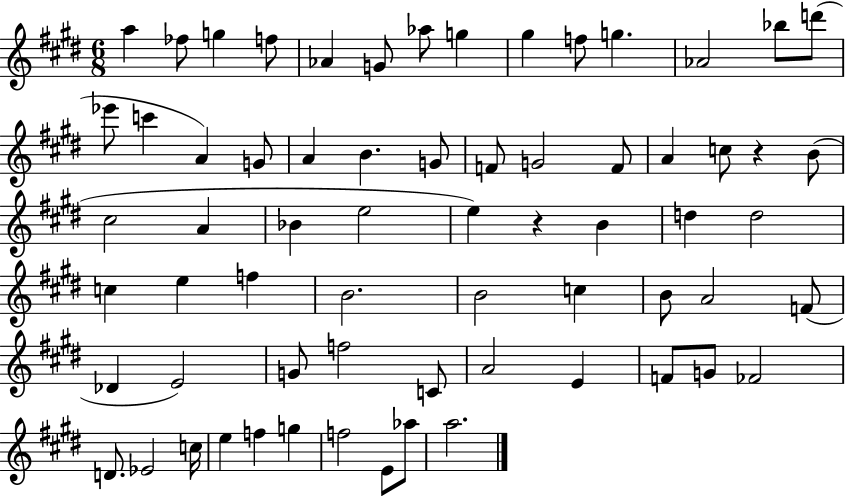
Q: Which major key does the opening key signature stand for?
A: E major